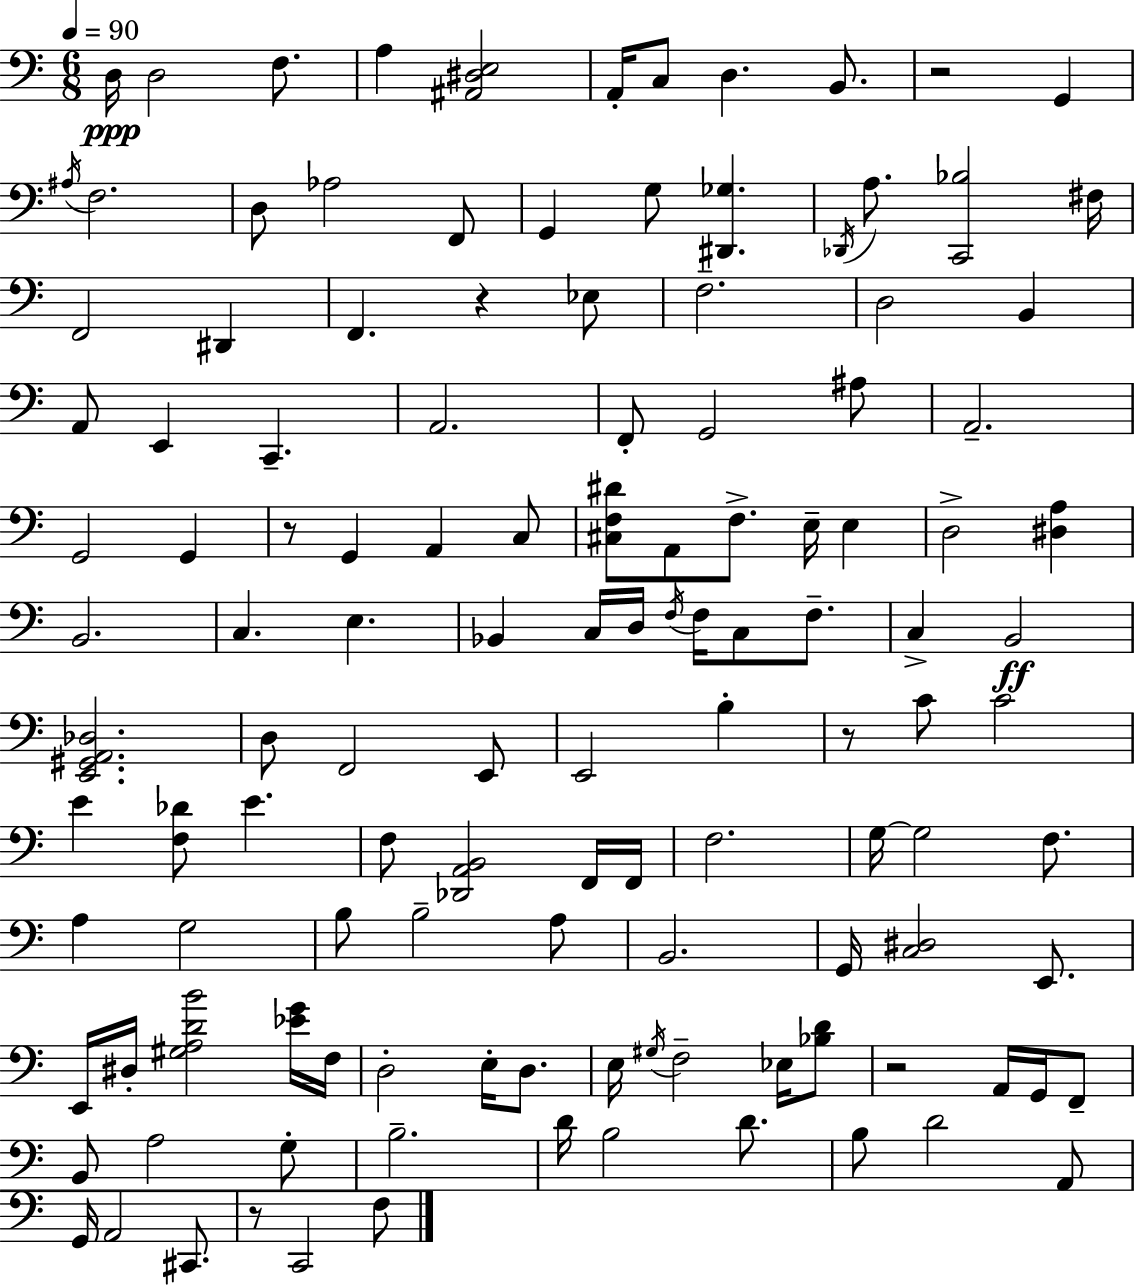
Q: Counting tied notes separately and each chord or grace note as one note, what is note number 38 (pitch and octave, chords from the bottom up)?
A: G2